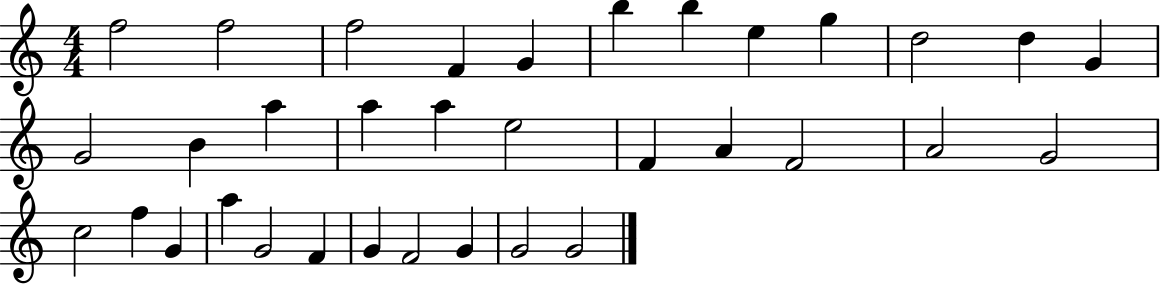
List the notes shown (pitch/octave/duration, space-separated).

F5/h F5/h F5/h F4/q G4/q B5/q B5/q E5/q G5/q D5/h D5/q G4/q G4/h B4/q A5/q A5/q A5/q E5/h F4/q A4/q F4/h A4/h G4/h C5/h F5/q G4/q A5/q G4/h F4/q G4/q F4/h G4/q G4/h G4/h